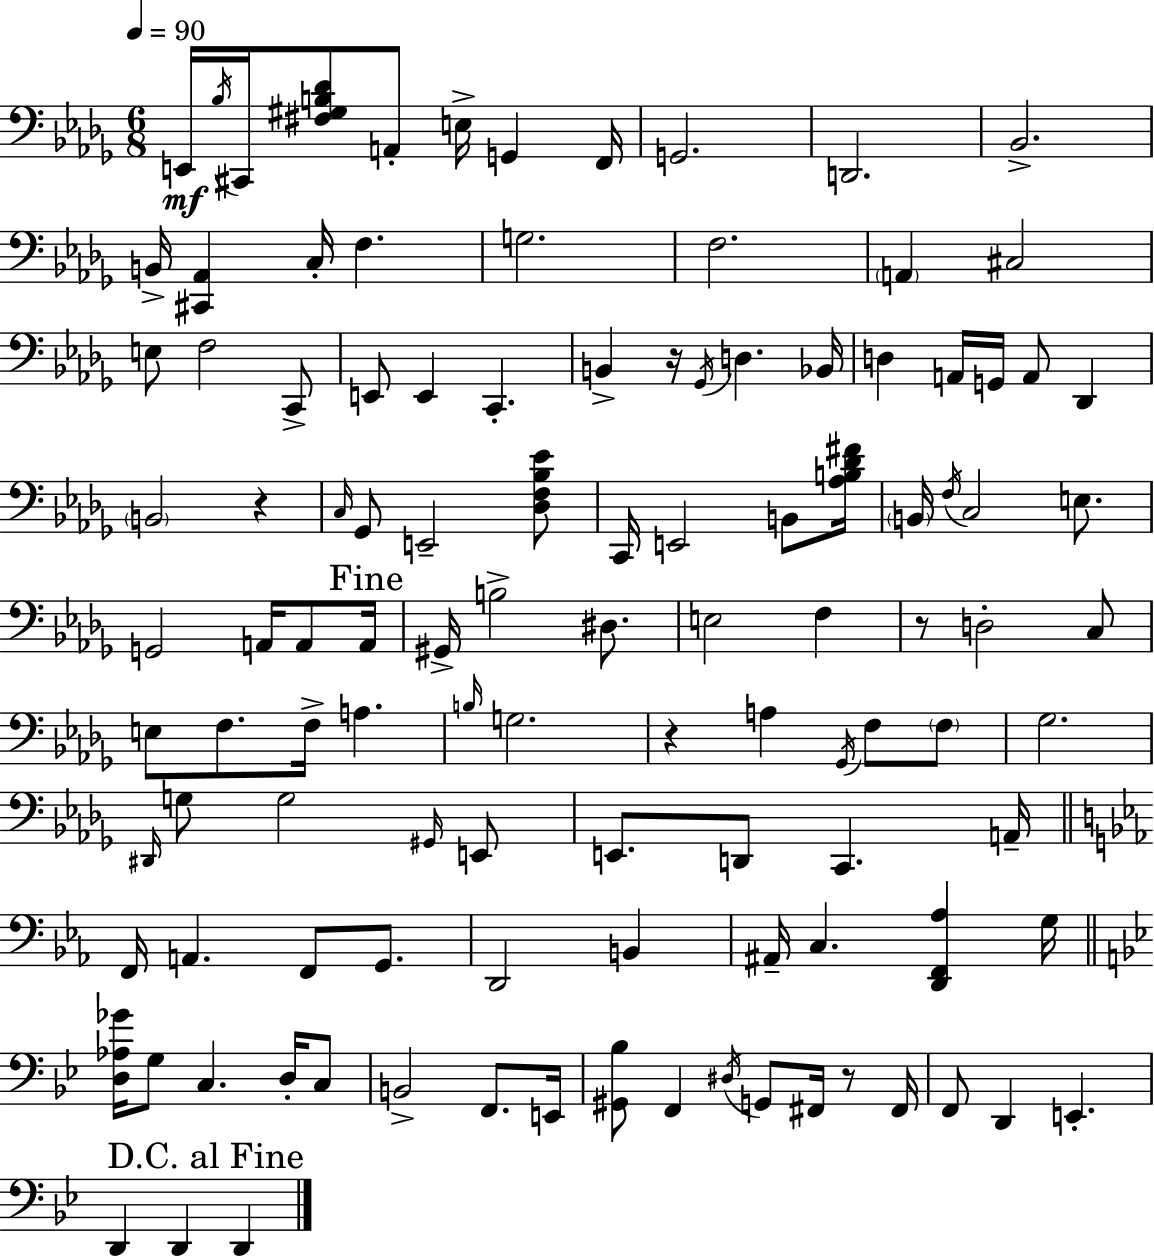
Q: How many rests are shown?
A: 5